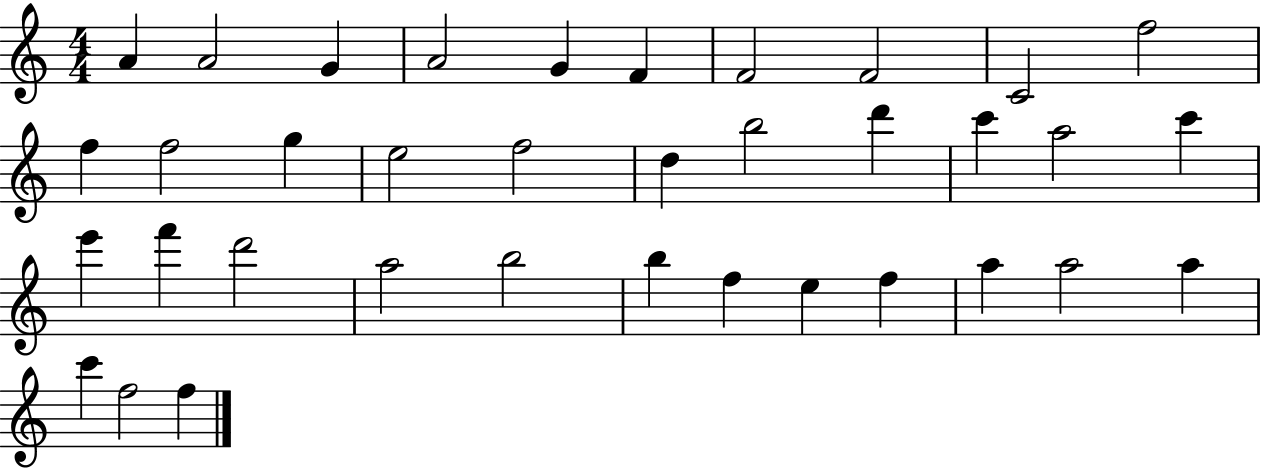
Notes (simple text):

A4/q A4/h G4/q A4/h G4/q F4/q F4/h F4/h C4/h F5/h F5/q F5/h G5/q E5/h F5/h D5/q B5/h D6/q C6/q A5/h C6/q E6/q F6/q D6/h A5/h B5/h B5/q F5/q E5/q F5/q A5/q A5/h A5/q C6/q F5/h F5/q